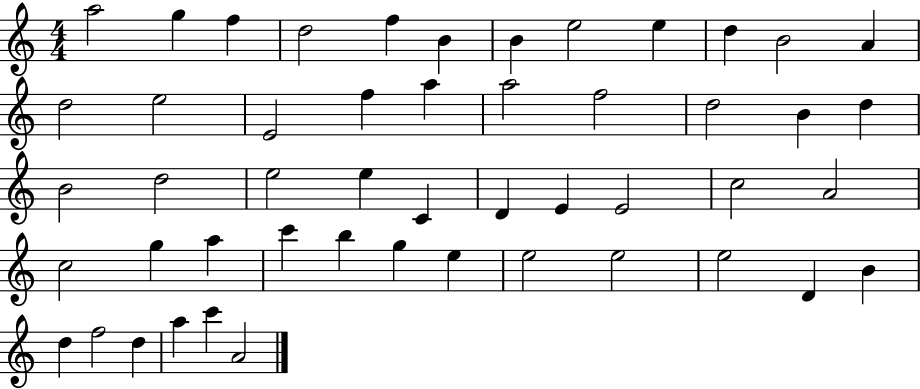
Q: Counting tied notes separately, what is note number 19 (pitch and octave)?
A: F5